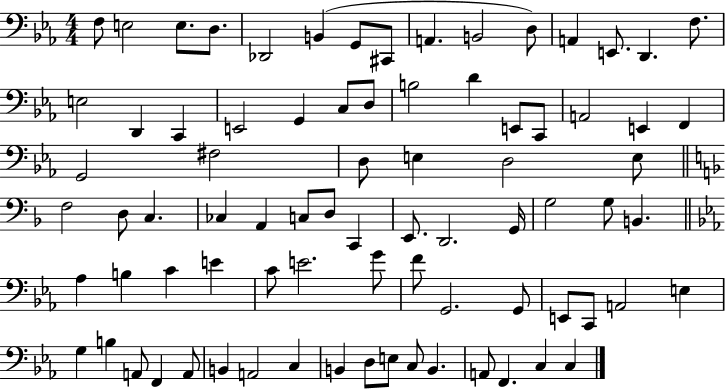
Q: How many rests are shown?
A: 0